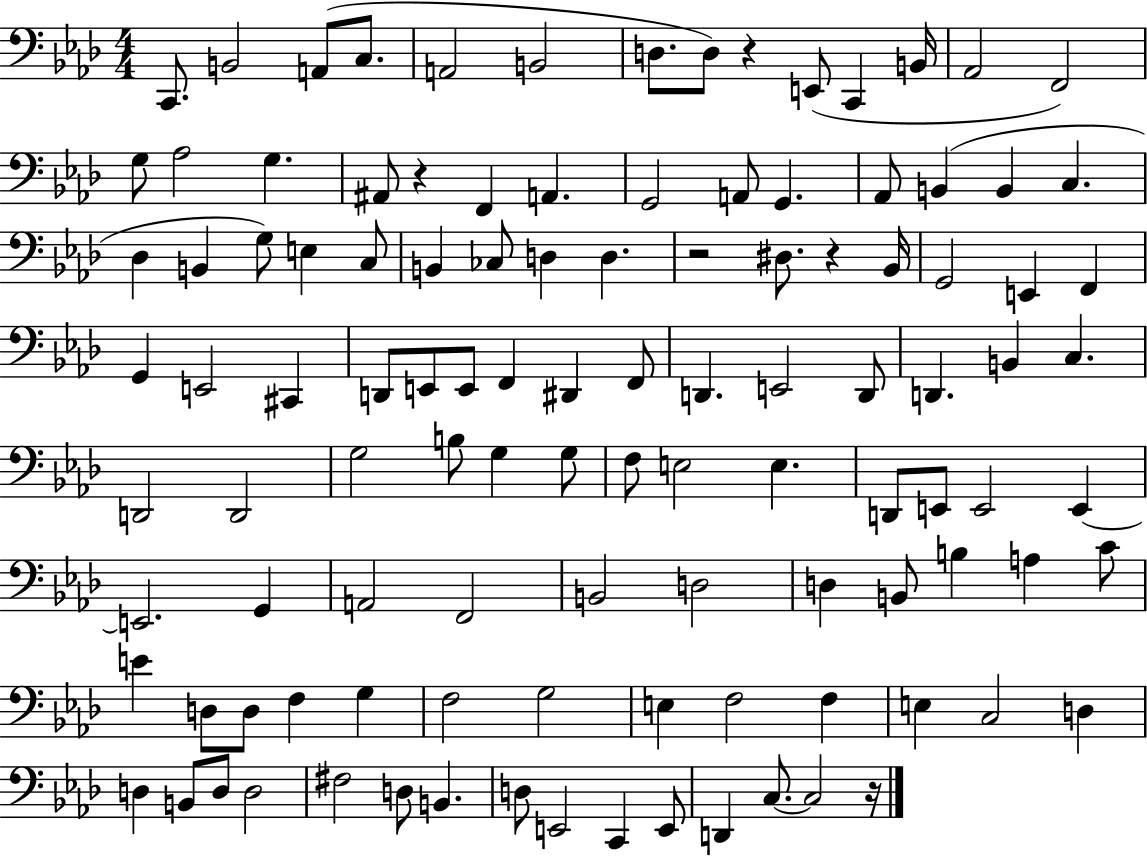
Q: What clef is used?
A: bass